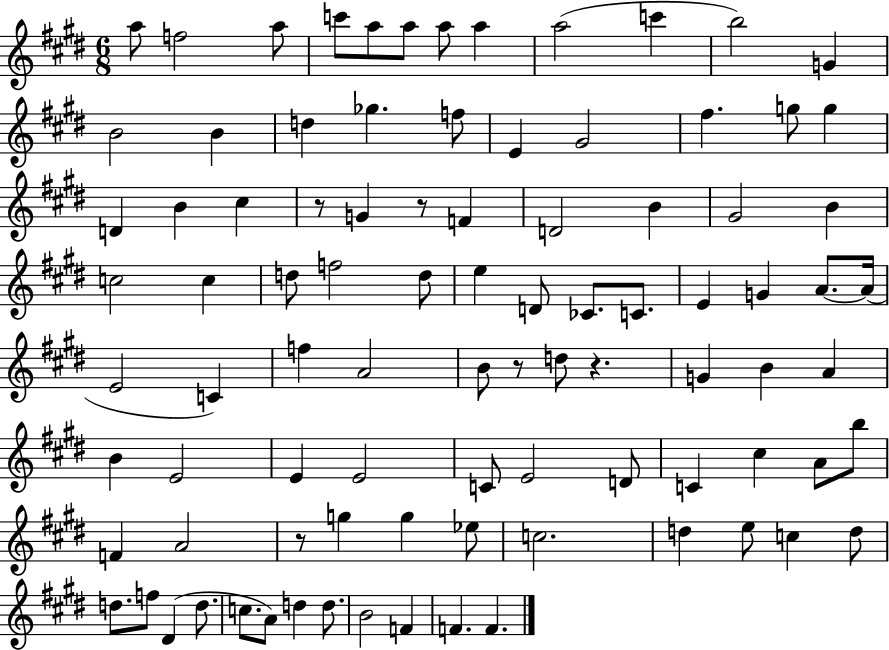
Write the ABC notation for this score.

X:1
T:
M:6/8
L:1/8
K:E
a =f4 a | =c' a a a a2 | (a4 =c'2 | b4) =G2 |
B4 B2 | =d2 _g3 =f | E2 G4 | f3 =g =g2 |
=D2 B2 c2 | z =G2 z =F2 | =D4 B2 | G4 B2 |
=c4 =c2 | =d =f4 =d | e2 =D _C3/2 =C3/2 | E2 =G2 A3/2- (A/2 |
E4 =C2) | =f2 A4 | B z =d z3 | =G2 B2 A2 |
B2 E4 | E2 E4 | =C E4 =D | =C2 ^c2 A b |
=F2 A4 | z =g2 =g2 _e | =c6 | =d2 e =c2 =d |
=d3/2 =f (^D2 =d3/2 | =c3/2 A) =d2 =d3/2 | B4 =F2 | =F3 =F3 |]